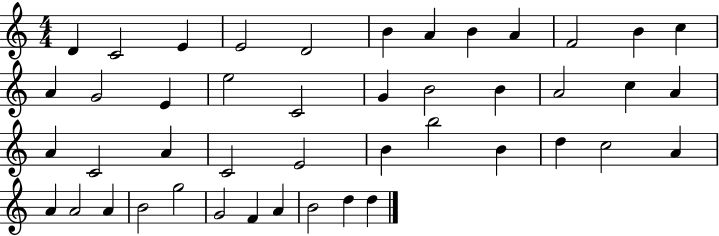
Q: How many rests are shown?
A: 0